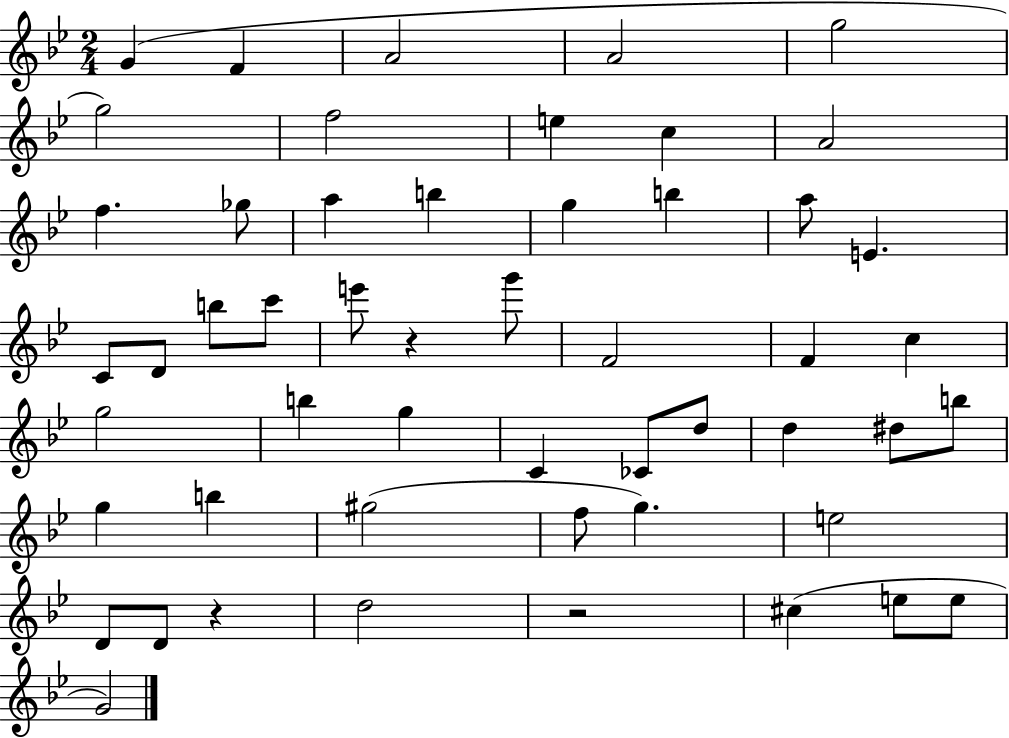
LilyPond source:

{
  \clef treble
  \numericTimeSignature
  \time 2/4
  \key bes \major
  g'4( f'4 | a'2 | a'2 | g''2 | \break g''2) | f''2 | e''4 c''4 | a'2 | \break f''4. ges''8 | a''4 b''4 | g''4 b''4 | a''8 e'4. | \break c'8 d'8 b''8 c'''8 | e'''8 r4 g'''8 | f'2 | f'4 c''4 | \break g''2 | b''4 g''4 | c'4 ces'8 d''8 | d''4 dis''8 b''8 | \break g''4 b''4 | gis''2( | f''8 g''4.) | e''2 | \break d'8 d'8 r4 | d''2 | r2 | cis''4( e''8 e''8 | \break g'2) | \bar "|."
}